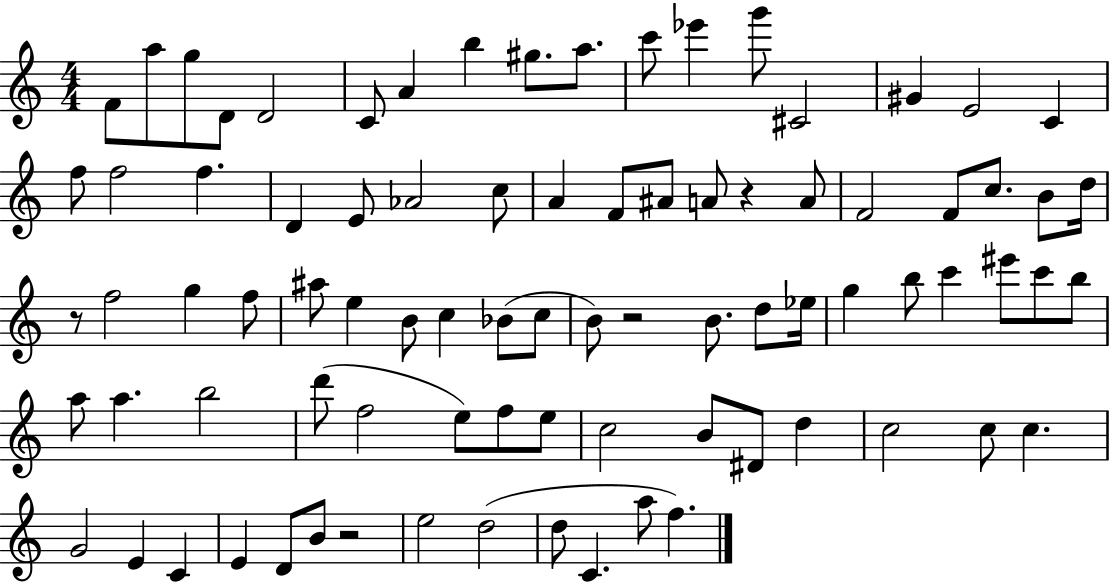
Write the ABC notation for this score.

X:1
T:
M:4/4
L:1/8
K:C
F a g D D4 | C A2 b2 ^g3/2 a3/2 | c' _e'2 g' ^C4 | ^G2 E4 C2 |
f f4 f3 | D2 E _A4 c | A2 F ^A =A z2 =A | F4 F c3/2 B d/2 |
z f4 g2 f | ^a e2 B c2 (_B c | B) z4 B3/2 d _e/2 | g2 b c'2 ^e' c' b |
a a3 b4 | (d' f4 e) f e | c4 B ^D =d2 | c4 c c3 |
G4 E2 C2 | E2 D B z4 | e4 (d4 | d C3 a f3) |]